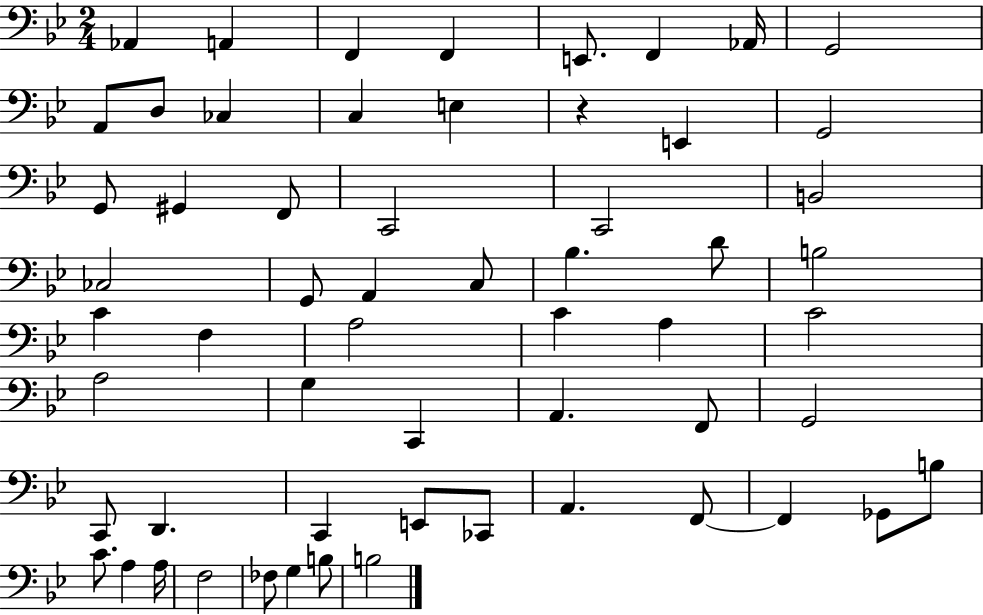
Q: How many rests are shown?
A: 1